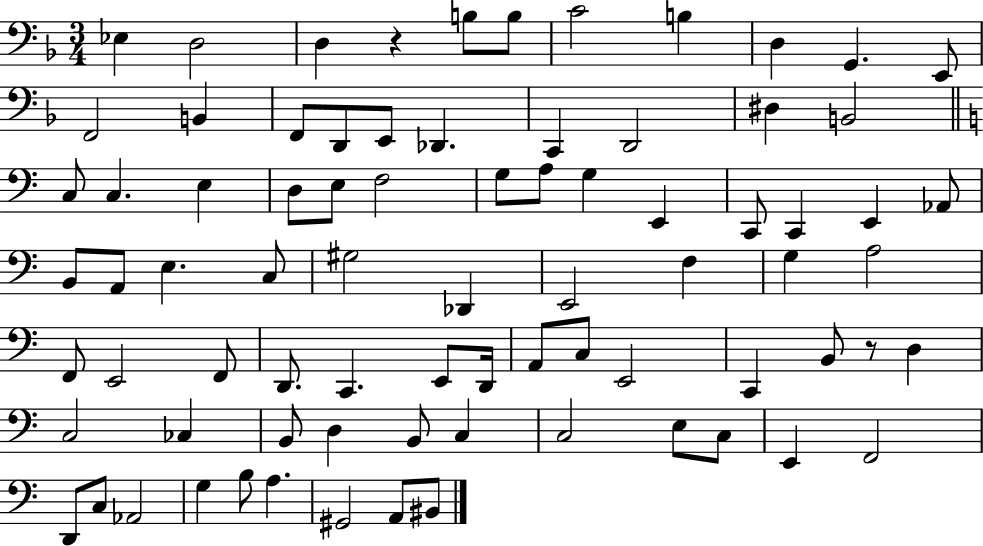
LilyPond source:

{
  \clef bass
  \numericTimeSignature
  \time 3/4
  \key f \major
  ees4 d2 | d4 r4 b8 b8 | c'2 b4 | d4 g,4. e,8 | \break f,2 b,4 | f,8 d,8 e,8 des,4. | c,4 d,2 | dis4 b,2 | \break \bar "||" \break \key a \minor c8 c4. e4 | d8 e8 f2 | g8 a8 g4 e,4 | c,8 c,4 e,4 aes,8 | \break b,8 a,8 e4. c8 | gis2 des,4 | e,2 f4 | g4 a2 | \break f,8 e,2 f,8 | d,8. c,4. e,8 d,16 | a,8 c8 e,2 | c,4 b,8 r8 d4 | \break c2 ces4 | b,8 d4 b,8 c4 | c2 e8 c8 | e,4 f,2 | \break d,8 c8 aes,2 | g4 b8 a4. | gis,2 a,8 bis,8 | \bar "|."
}